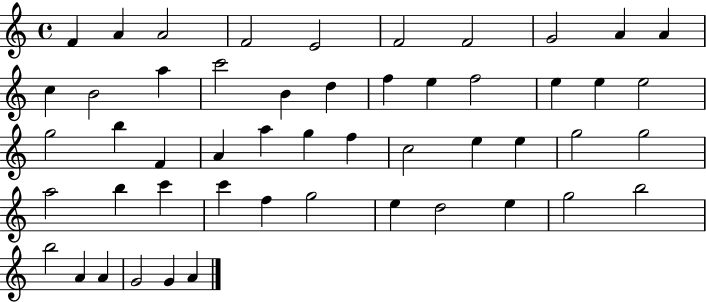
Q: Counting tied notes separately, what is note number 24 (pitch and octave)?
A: B5